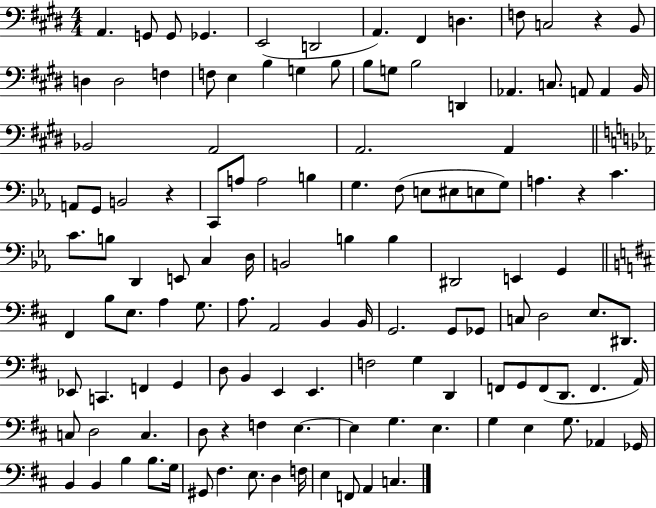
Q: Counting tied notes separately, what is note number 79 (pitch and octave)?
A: F2